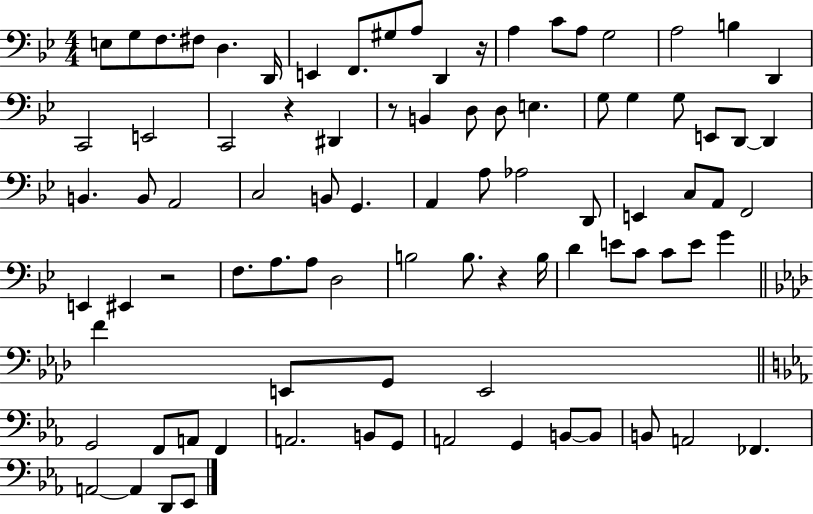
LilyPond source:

{
  \clef bass
  \numericTimeSignature
  \time 4/4
  \key bes \major
  e8 g8 f8. fis8 d4. d,16 | e,4 f,8. gis8 a8 d,4 r16 | a4 c'8 a8 g2 | a2 b4 d,4 | \break c,2 e,2 | c,2 r4 dis,4 | r8 b,4 d8 d8 e4. | g8 g4 g8 e,8 d,8~ d,4 | \break b,4. b,8 a,2 | c2 b,8 g,4. | a,4 a8 aes2 d,8 | e,4 c8 a,8 f,2 | \break e,4 eis,4 r2 | f8. a8. a8 d2 | b2 b8. r4 b16 | d'4 e'8 c'8 c'8 e'8 g'4 | \break \bar "||" \break \key f \minor f'4 e,8 g,8 e,2 | \bar "||" \break \key c \minor g,2 f,8 a,8 f,4 | a,2. b,8 g,8 | a,2 g,4 b,8~ b,8 | b,8 a,2 fes,4. | \break a,2~ a,4 d,8 ees,8 | \bar "|."
}